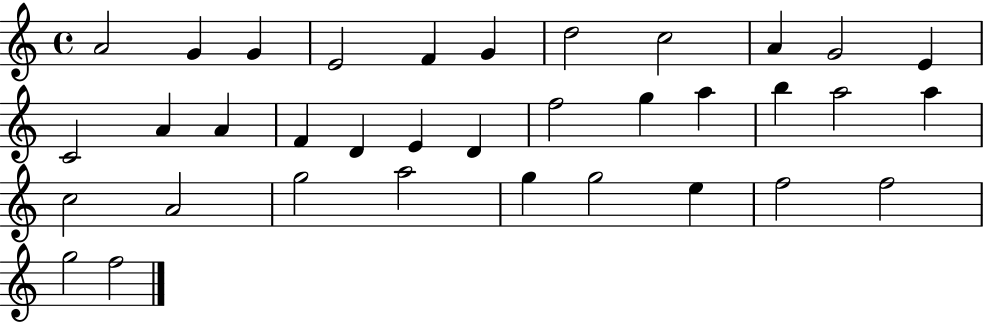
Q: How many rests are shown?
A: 0